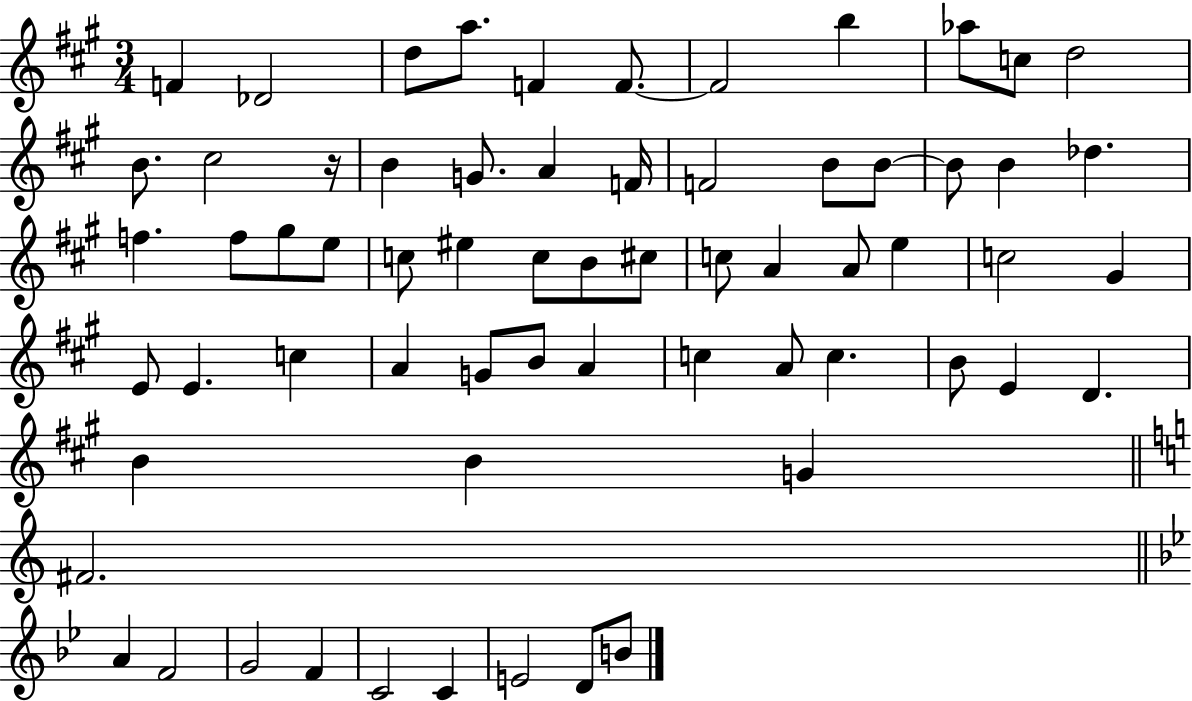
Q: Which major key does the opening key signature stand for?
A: A major